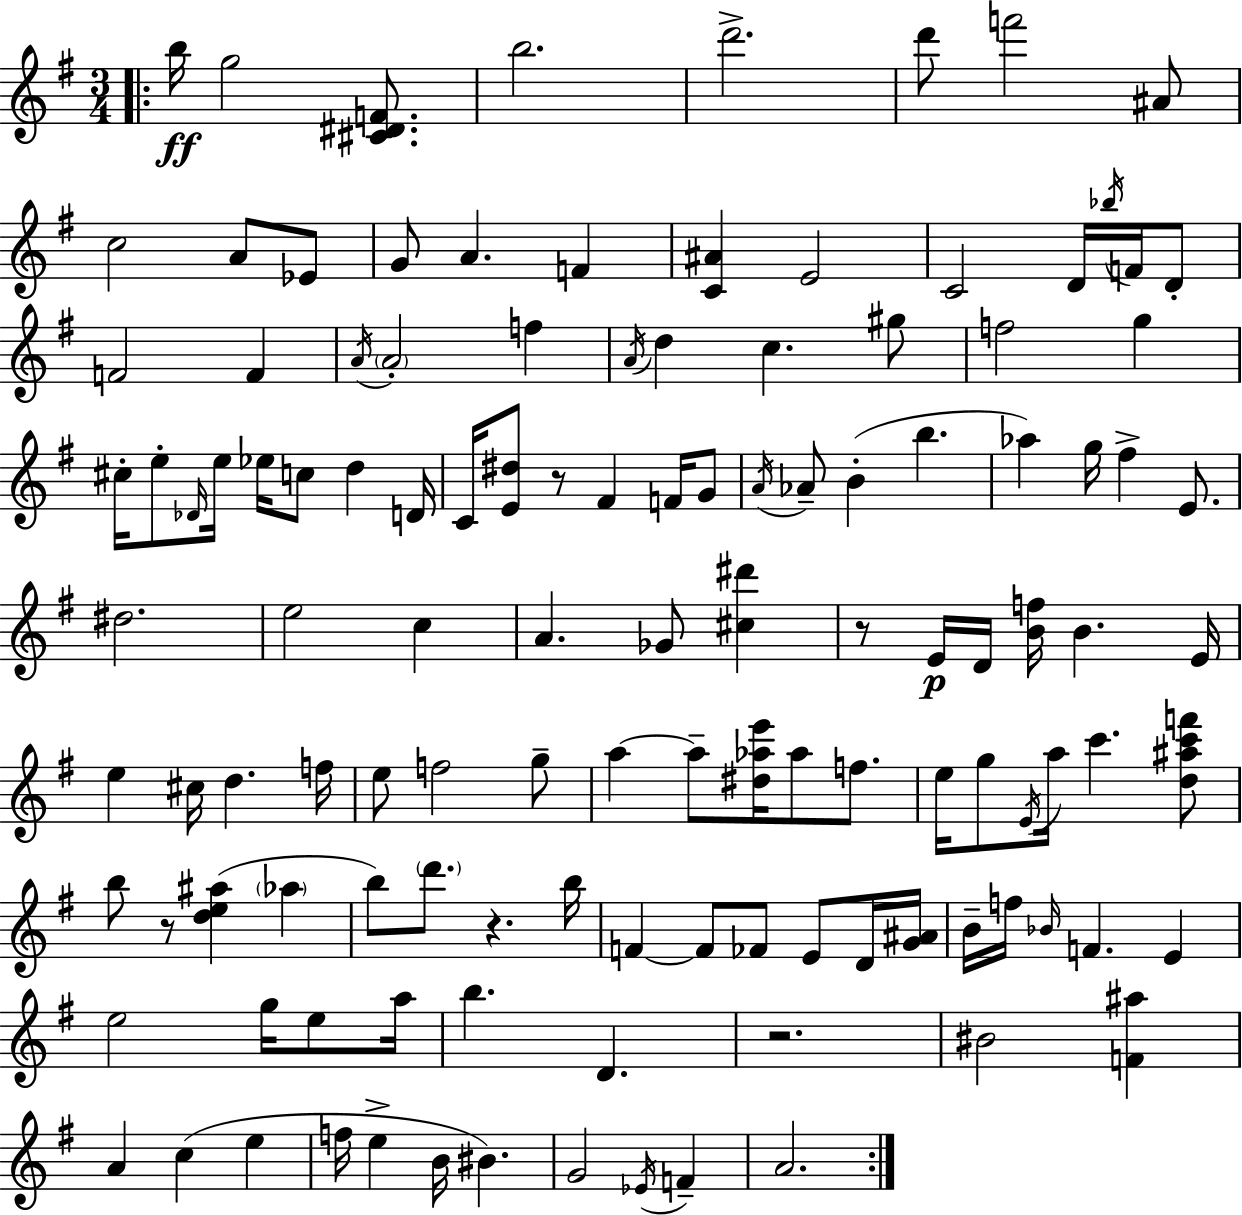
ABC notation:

X:1
T:
M:3/4
L:1/8
K:G
|: !ff!b/2 g4 [^C^D=F]3/2 | b6 | !accent!d'6 | d' =f'4 ^A |
c4 A _E | G A3 =F2 | [C^A]2 E4 | C4 D/2 {/_b/2} =F/2 .D |
=F4 =F2 | {/A/2} .A4 =f2 | {/A/2} d2 c3 ^g | =f4 g2 |
.^c/2 .e {_D/2} e/2 _e/2 =c =d2 =D/2 | C/2 [E^d] z F2 =F/2 G | {/A/2} !tenuto!_A (.B2 b3 | _a2) g/2 !accent!f2 E3/2 |
^d6 | e4 c2 | A3 _G [^c^d']2 | z !p!E/2 D/2 [B=f]/2 B3 E/2 |
e2 ^c/2 d3 =f/2 | e =f4 !tenuto!g | a2- !tenuto!a [^d_ae']/2 _a =f3/2 | e/2 g {/E/2} a/2 c'3 [d^ac'=f'] |
b z ([de^a]2 _a2 | b) d'3/2 z3 b/2 | =F2- =F _F E D/2 [G^A]/2 | !tenuto!B/2 =f/2 {_B/2} =F3 E2 |
e4 g/2 e a/2 | b3 D3 | z6 | ^B4 [=F^a]2 |
A2 (c2 e2 | =f/2 !accent!e2 B/2 ^B3) | G4 {/_E/2} !tenuto!=F2 | A6 :|